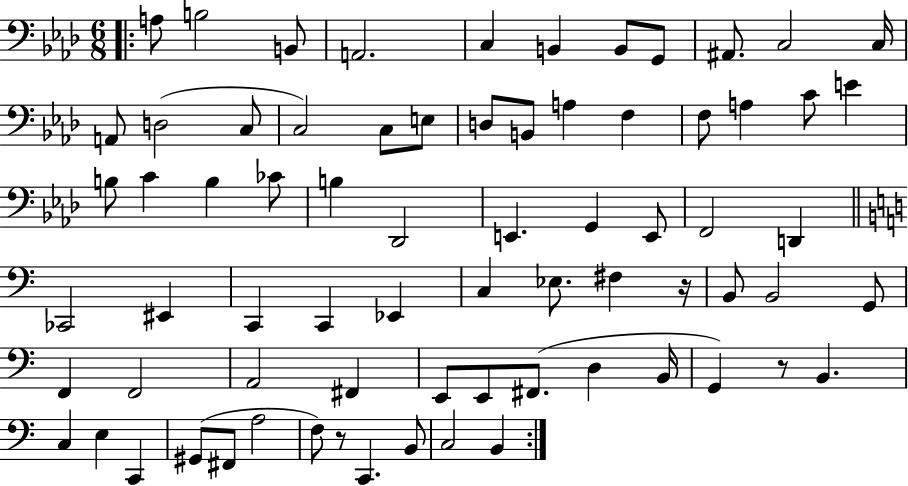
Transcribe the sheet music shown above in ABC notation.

X:1
T:
M:6/8
L:1/8
K:Ab clef=bass
|: =A, =B,4 =B,, | =A,,6 | C,2 =B,,2 =B,, G,, | ^A,,3/2 C,4 C,/2 |
=A,, (=D,4 C, | C,4) C, =E, | =D, =B,, =A,2 F,2 | F, =A,2 C =E2 |
=B, C2 =B,2 _C | =B,2 D,,4 | =E,,3 G,,2 =E,, | F,,4 =D,,2 ||
K:C clef=bass
_C,,4 ^E,,2 | C,,2 C,,2 _E,,2 | C,2 _E,3/2 ^F,2 z/2 | B,, B,,4 G,, |
F,,2 F,,4 | A,,4 ^F,,2 | E,, E,, (^F,,3/2 D,2 B,,/2 | G,,2) z B,,3 |
C,2 E,2 C,,2 | (^G,, ^F,, A,4 | F,) z C,,3 B,, | C,4 B,,2 :|